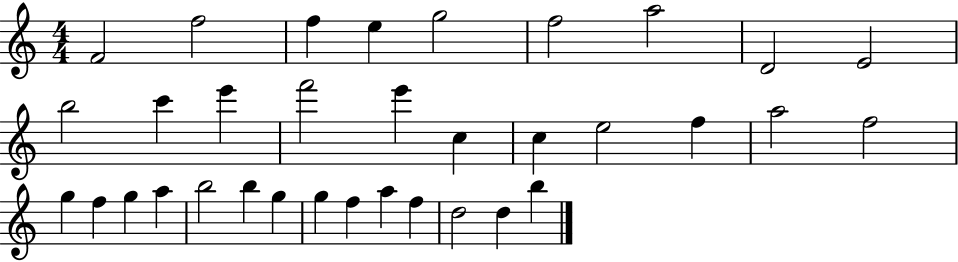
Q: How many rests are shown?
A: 0